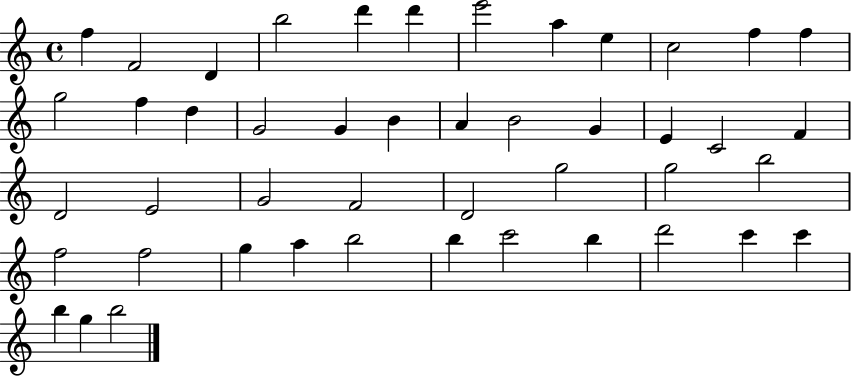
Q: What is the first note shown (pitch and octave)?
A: F5